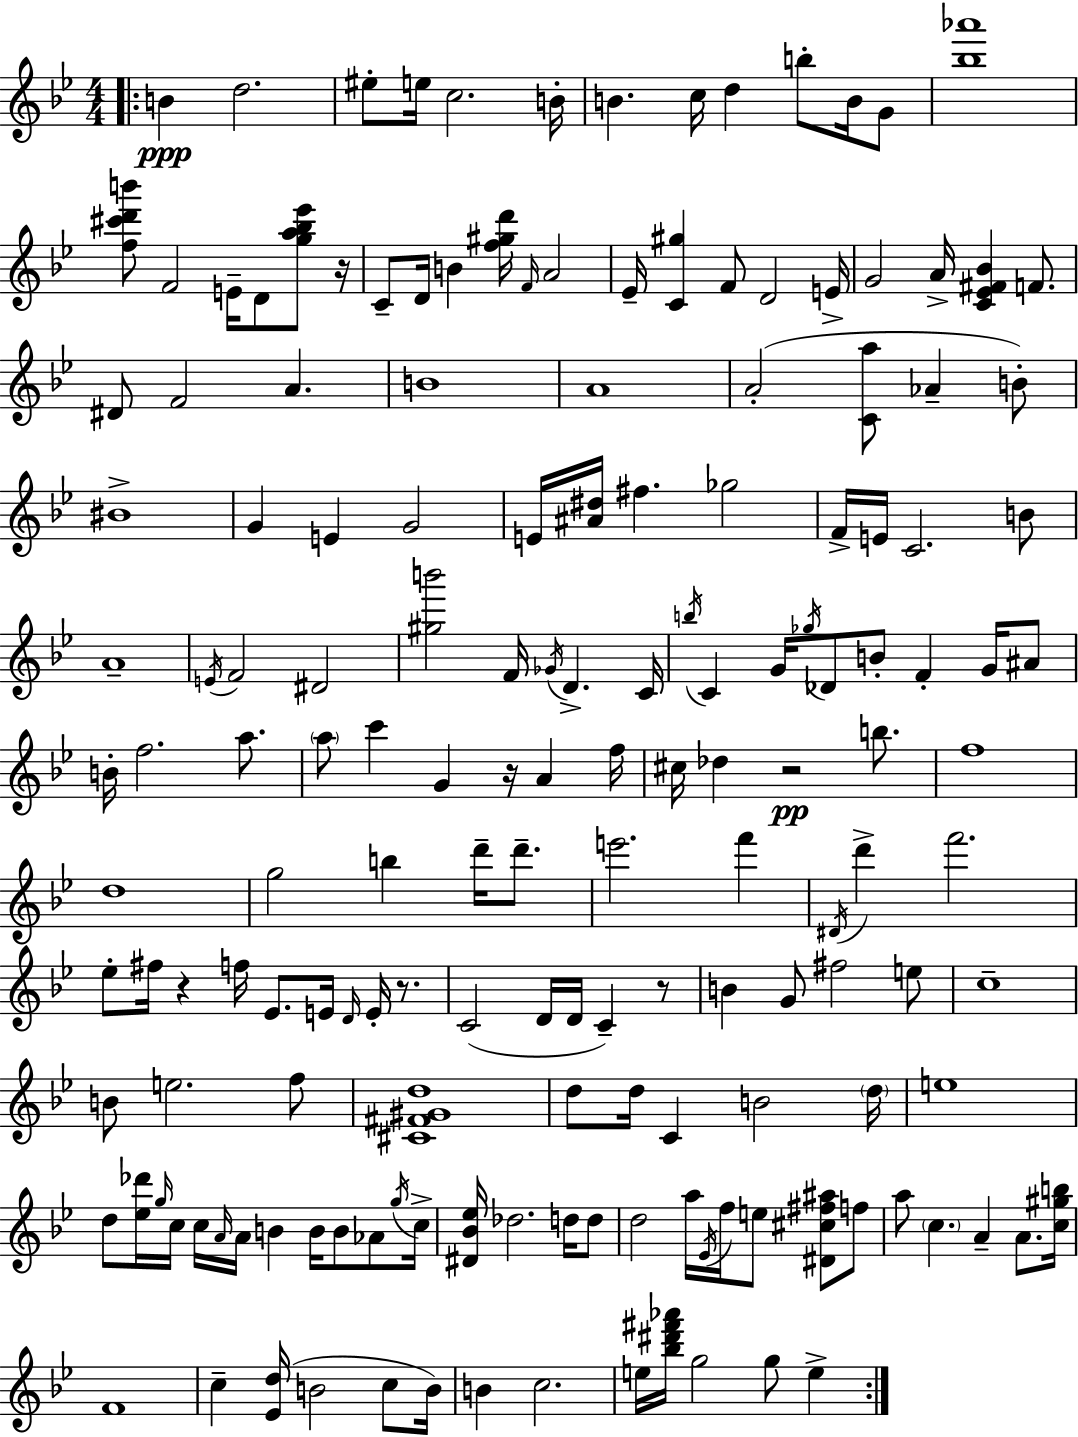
{
  \clef treble
  \numericTimeSignature
  \time 4/4
  \key bes \major
  \repeat volta 2 { \bar ".|:" b'4\ppp d''2. | eis''8-. e''16 c''2. b'16-. | b'4. c''16 d''4 b''8-. b'16 g'8 | <bes'' aes'''>1 | \break <f'' cis''' d''' b'''>8 f'2 e'16-- d'8 <g'' a'' bes'' ees'''>8 r16 | c'8-- d'16 b'4 <f'' gis'' d'''>16 \grace { f'16 } a'2 | ees'16-- <c' gis''>4 f'8 d'2 e'16-> | g'2 a'16-> <c' ees' fis' bes'>4 f'8. | \break dis'8 f'2 a'4. | b'1 | a'1 | a'2-.( <c' a''>8 aes'4-- b'8-.) | \break bis'1-> | g'4 e'4 g'2 | e'16 <ais' dis''>16 fis''4. ges''2 | f'16-> e'16 c'2. b'8 | \break a'1-- | \acciaccatura { e'16 } f'2 dis'2 | <gis'' b'''>2 f'16 \acciaccatura { ges'16 } d'4.-> c'16 | \acciaccatura { b''16 } c'4 g'16 \acciaccatura { ges''16 } des'8 b'8-. f'4-. g'16 ais'8 | \break b'16-. f''2. a''8. | \parenthesize a''8 c'''4 g'4 r16 a'4 f''16 | cis''16 des''4 r2\pp b''8. | f''1 | \break d''1 | g''2 b''4 d'''16-- d'''8.-- | e'''2. f'''4 | \acciaccatura { dis'16 } d'''4-> f'''2. | \break ees''8-. fis''16 r4 f''16 ees'8. e'16 \grace { d'16 } e'16-. r8. | c'2( d'16 d'16 c'4--) r8 | b'4 g'8 fis''2 e''8 | c''1-- | \break b'8 e''2. f''8 | <cis' fis' gis' d''>1 | d''8 d''16 c'4 b'2 \parenthesize d''16 | e''1 | \break d''8 <ees'' des'''>16 \grace { g''16 } c''16 c''16 \grace { a'16 } a'16 b'4 b'16 b'8 aes'8 \acciaccatura { g''16 } c''16-> | <dis' bes' ees''>16 des''2. d''16 d''8 | d''2 a''16 \acciaccatura { ees'16 } f''16 e''8 <dis' cis'' fis'' ais''>8 f''8 | a''8 \parenthesize c''4. a'4-- a'8. <c'' gis'' b''>16 | \break f'1 | c''4-- <ees' d''>16( b'2 c''8 b'16) | b'4 c''2. | e''16 <bes'' dis''' fis''' aes'''>16 g''2 g''8 e''4-> | \break }
}